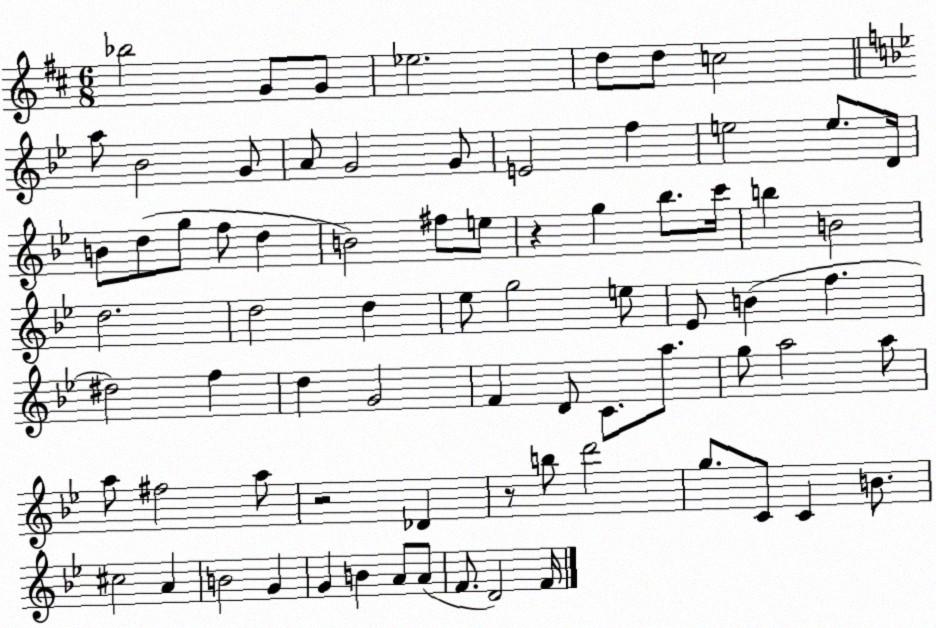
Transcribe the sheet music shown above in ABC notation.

X:1
T:
M:6/8
L:1/8
K:D
_b4 G G | _e6 | d d =c4 ||
K:Gm
a B4 G | A G4 G | =E4 f2 | =e4 =e3/2 D/2 |
=B (d g f d2 | =B4) ^f =e | z2 g2 b3/2 c'/2 | =b2 =B4 |
d6 | d4 d2 | e g4 =e | E (=B2 f3 |
^d4) f2 | d2 G4 | F2 D C3/2 a3/2 | g a4 a |
a ^f4 a | z4 _D2 | z =b d'4 | g3/2 C C2 =B3/2 |
^c4 A2 | =B4 G2 | G2 =B2 A (A | F3/2 D4) F/2 |]